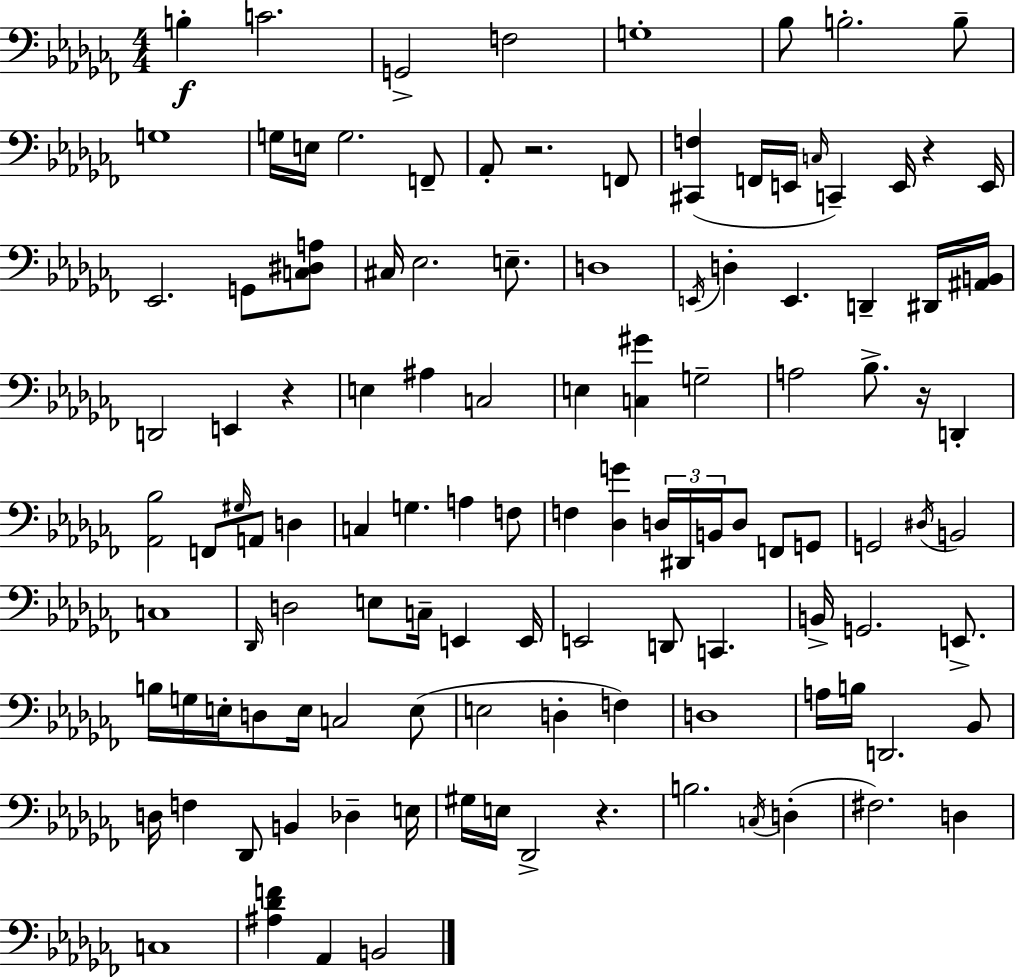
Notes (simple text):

B3/q C4/h. G2/h F3/h G3/w Bb3/e B3/h. B3/e G3/w G3/s E3/s G3/h. F2/e Ab2/e R/h. F2/e [C#2,F3]/q F2/s E2/s {C3/s} C2/q E2/s R/q E2/s Eb2/h. G2/e [C3,D#3,A3]/e C#3/s Eb3/h. E3/e. D3/w {E2/s} D3/q E2/q. D2/q D#2/s [A#2,B2]/s D2/h E2/q R/q E3/q A#3/q C3/h E3/q [C3,G#4]/q G3/h A3/h Bb3/e. R/s D2/q [Ab2,Bb3]/h F2/e {G#3/s} A2/e D3/q C3/q G3/q. A3/q F3/e F3/q [Db3,G4]/q 3(D3/s D#2/s B2/s) D3/e F2/e G2/e G2/h {D#3/s} B2/h C3/w {Db2/s} D3/h E3/e C3/s E2/q E2/s E2/h D2/e C2/q. B2/s G2/h. E2/e. B3/s G3/s E3/s D3/e E3/s C3/h E3/e E3/h D3/q F3/q D3/w A3/s B3/s D2/h. Bb2/e D3/s F3/q Db2/e B2/q Db3/q E3/s G#3/s E3/s Db2/h R/q. B3/h. {C3/s} D3/q F#3/h. D3/q C3/w [A#3,Db4,F4]/q Ab2/q B2/h